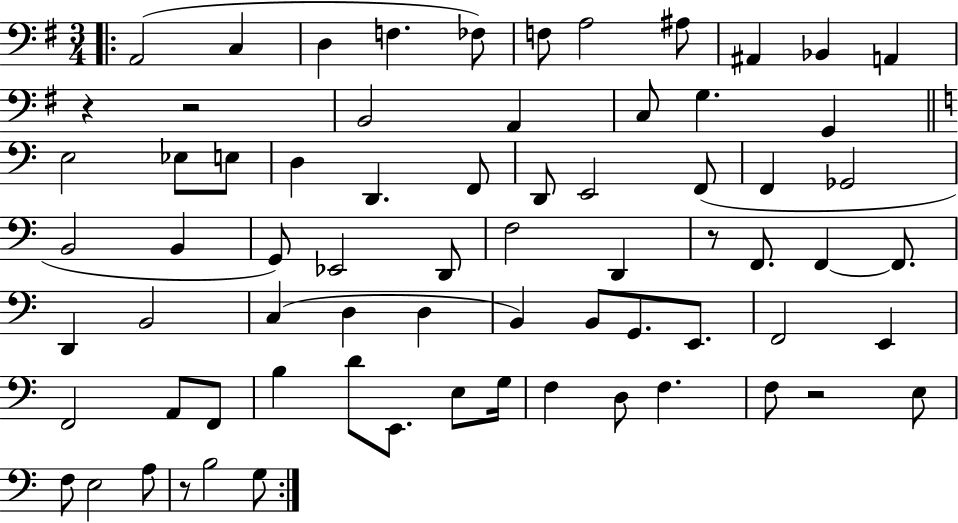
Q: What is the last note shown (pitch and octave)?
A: G3